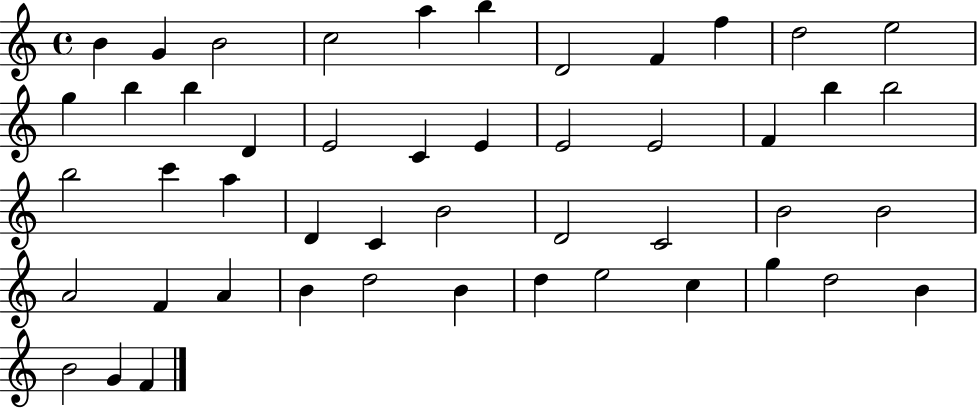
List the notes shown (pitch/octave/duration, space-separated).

B4/q G4/q B4/h C5/h A5/q B5/q D4/h F4/q F5/q D5/h E5/h G5/q B5/q B5/q D4/q E4/h C4/q E4/q E4/h E4/h F4/q B5/q B5/h B5/h C6/q A5/q D4/q C4/q B4/h D4/h C4/h B4/h B4/h A4/h F4/q A4/q B4/q D5/h B4/q D5/q E5/h C5/q G5/q D5/h B4/q B4/h G4/q F4/q